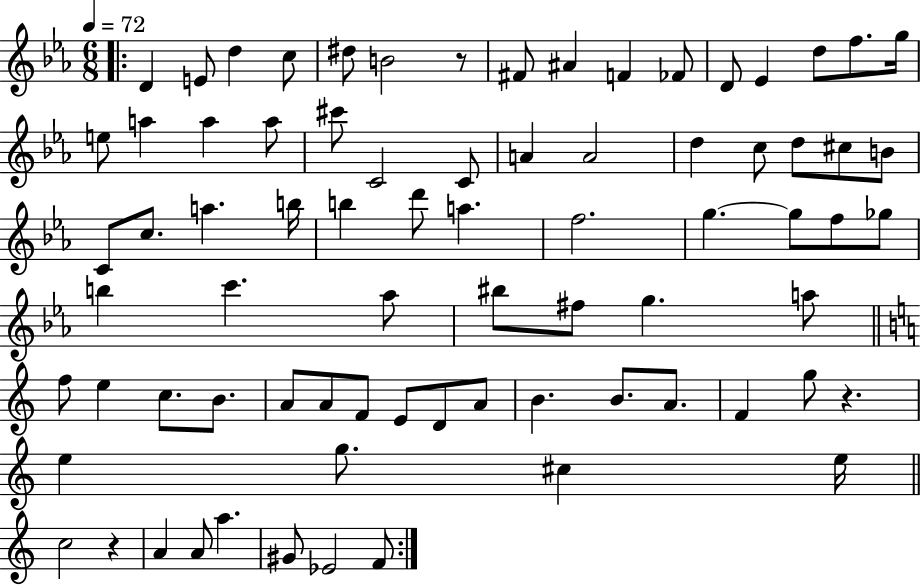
{
  \clef treble
  \numericTimeSignature
  \time 6/8
  \key ees \major
  \tempo 4 = 72
  \repeat volta 2 { \bar ".|:" d'4 e'8 d''4 c''8 | dis''8 b'2 r8 | fis'8 ais'4 f'4 fes'8 | d'8 ees'4 d''8 f''8. g''16 | \break e''8 a''4 a''4 a''8 | cis'''8 c'2 c'8 | a'4 a'2 | d''4 c''8 d''8 cis''8 b'8 | \break c'8 c''8. a''4. b''16 | b''4 d'''8 a''4. | f''2. | g''4.~ g''8 f''8 ges''8 | \break b''4 c'''4. aes''8 | bis''8 fis''8 g''4. a''8 | \bar "||" \break \key c \major f''8 e''4 c''8. b'8. | a'8 a'8 f'8 e'8 d'8 a'8 | b'4. b'8. a'8. | f'4 g''8 r4. | \break e''4 g''8. cis''4 e''16 | \bar "||" \break \key c \major c''2 r4 | a'4 a'8 a''4. | gis'8 ees'2 f'8 | }
}